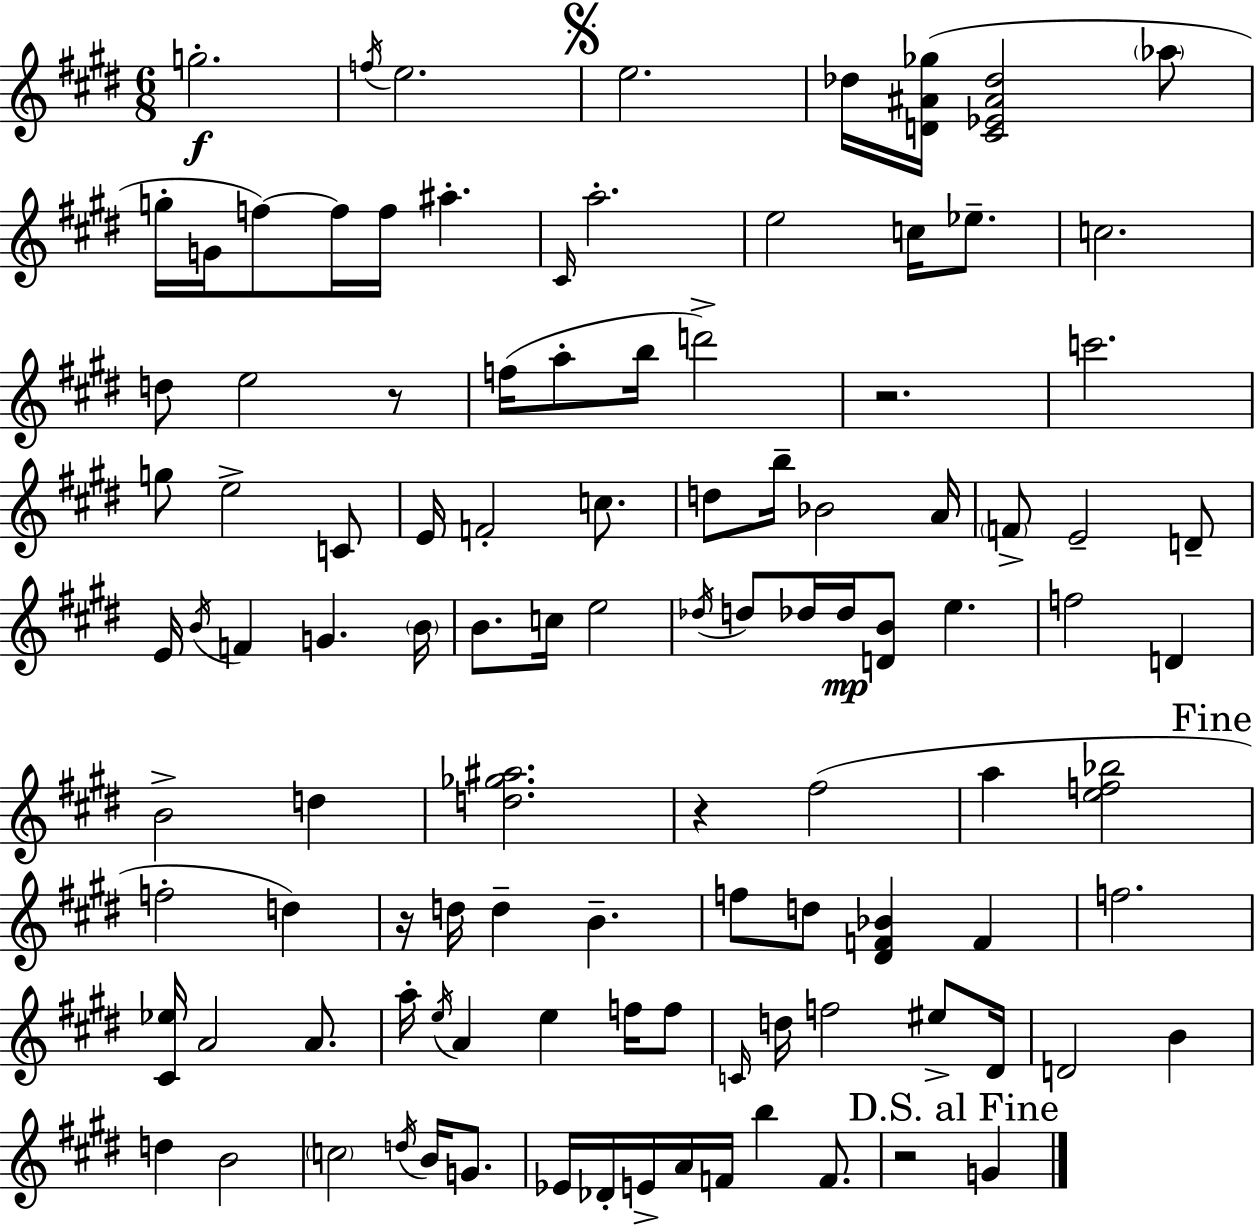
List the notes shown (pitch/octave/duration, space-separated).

G5/h. {F5/s} E5/h. E5/h. Db5/s [D4,A#4,Gb5]/s [C#4,Eb4,A#4,Db5]/h Ab5/e G5/s G4/s F5/e F5/s F5/s A#5/q. {C#4/s} A5/h. E5/h C5/s Eb5/e. C5/h. D5/e E5/h R/e F5/s A5/e B5/s D6/h R/h. C6/h. G5/e E5/h C4/e E4/s F4/h C5/e. D5/e B5/s Bb4/h A4/s F4/e E4/h D4/e E4/s {B4/s} F4/q G4/q. B4/s B4/e. C5/s E5/h {Db5/s} D5/e Db5/s Db5/s [D4,B4]/e E5/q. F5/h D4/q B4/h D5/q [D5,Gb5,A#5]/h. R/q F#5/h A5/q [E5,F5,Bb5]/h F5/h D5/q R/s D5/s D5/q B4/q. F5/e D5/e [D#4,F4,Bb4]/q F4/q F5/h. [C#4,Eb5]/s A4/h A4/e. A5/s {E5/s} A4/q E5/q F5/s F5/e {C4/s} D5/s F5/h E#5/e D#4/s D4/h B4/q D5/q B4/h C5/h {D5/s} B4/s G4/e. Eb4/s Db4/s E4/s A4/s F4/s B5/q F4/e. R/h G4/q